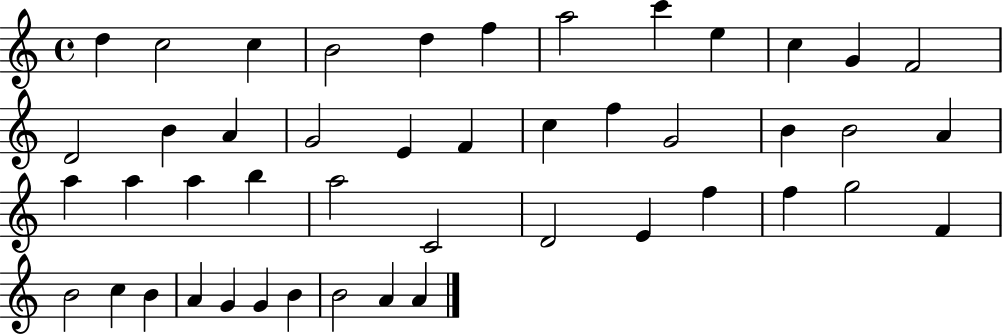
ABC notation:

X:1
T:
M:C
L:1/8
K:C
d2 c4 c2 | B4 d2 f2 | a4 c'2 e2 | c2 G2 F4 |
D4 B2 A2 | G4 E2 F2 | c2 f2 G4 | B2 B4 A2 |
a2 a2 a2 b2 | a4 C4 | D4 E2 f2 | f2 g4 F2 |
B4 c2 B2 | A2 G2 G2 B2 | B4 A2 A2 |]